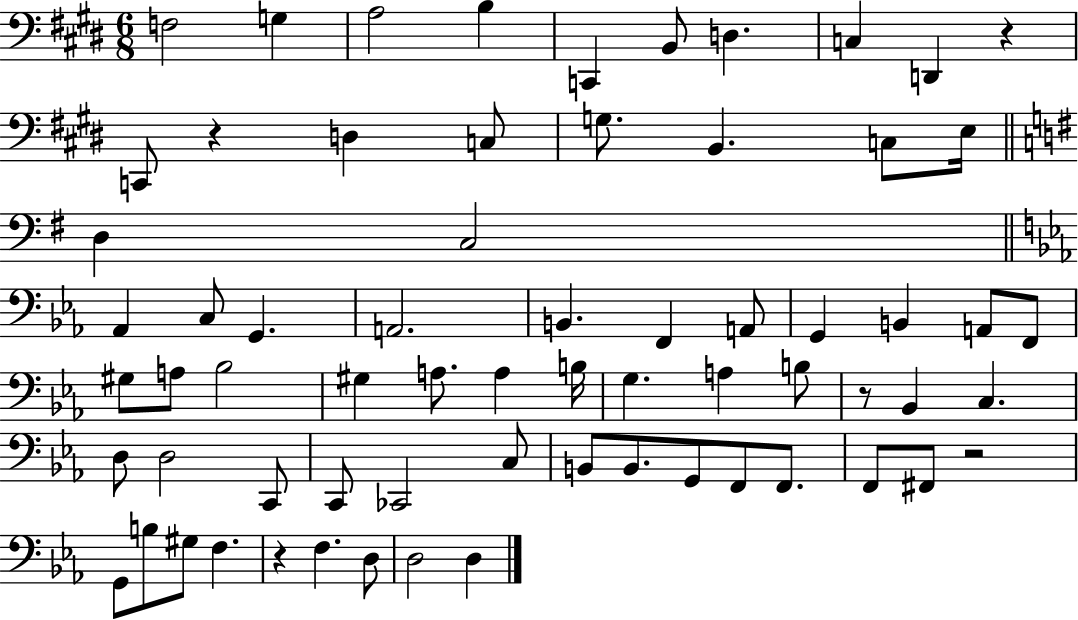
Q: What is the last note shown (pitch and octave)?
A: D3